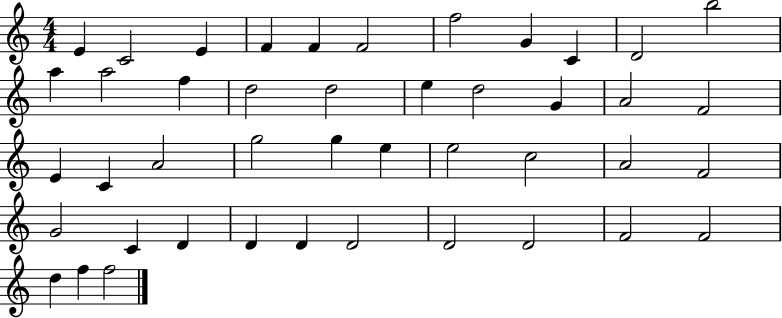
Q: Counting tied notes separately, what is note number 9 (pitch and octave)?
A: C4